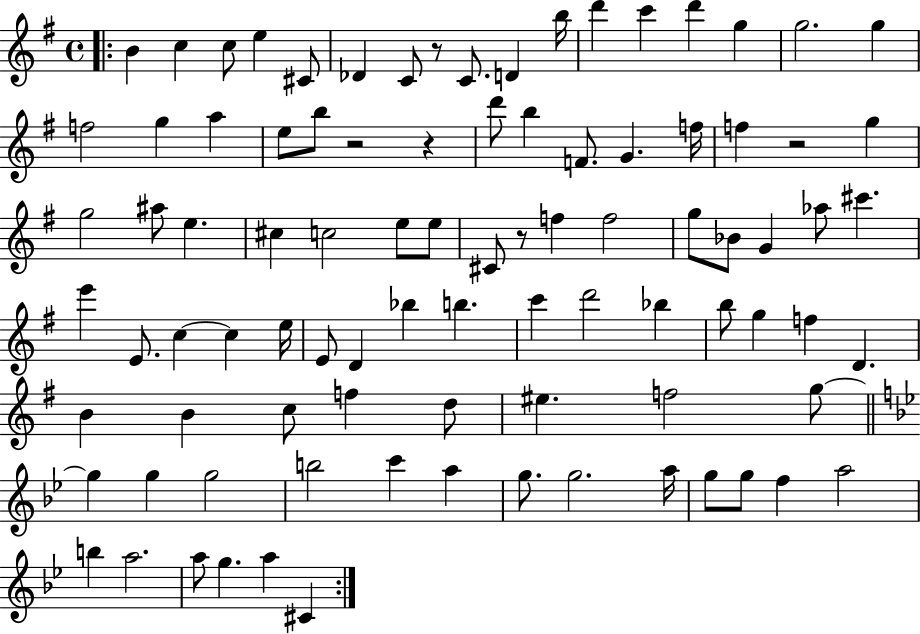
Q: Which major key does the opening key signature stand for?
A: G major